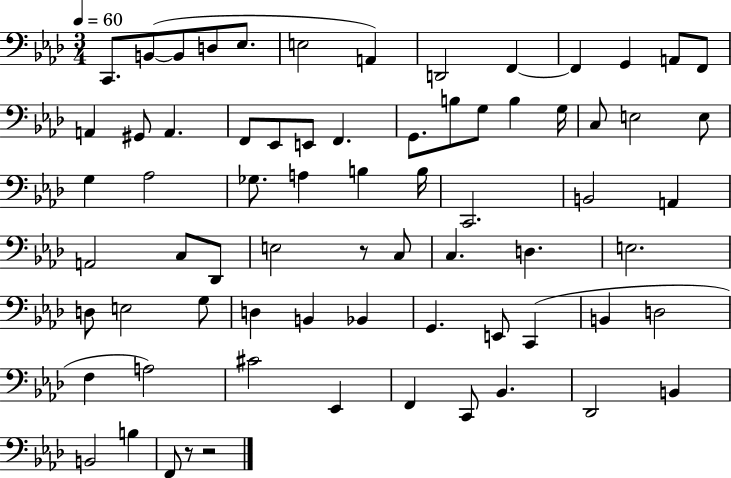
X:1
T:
M:3/4
L:1/8
Q:1/4=60
K:Ab clef=bass
C,,3/2 (=B,,- =B,, =D, E,3/2 | =E,4 =A,,2) | =D,,4 F,,2- | F,,2 G,,2 =A,, F,, |
=A,,2 ^G,, =A,,3 | F,, E,, =E,, F,,3 | G,,3/2 =B, G, =B,2 G,/2 | C, =E,4 =E, |
G,2 A,4 | _G,3/2 =A,2 =B,2 =B,/2 | C,,6 | =B,,4 =A,,2 |
=A,,4 C, D,, | =E,4 z C, | C,3 =D,3 | =E,6 |
=D, =E,4 G, | =D,2 =B,,2 _B,,2 | G,,3 =E,, (C,,2 | =B,,2 =D,4 |
F,2 =A,4) | ^C4 E,,2 | F,,2 C,, B,,3 | D,,4 =B,,2 |
=B,,4 =B,2 | F,, z z4 |]